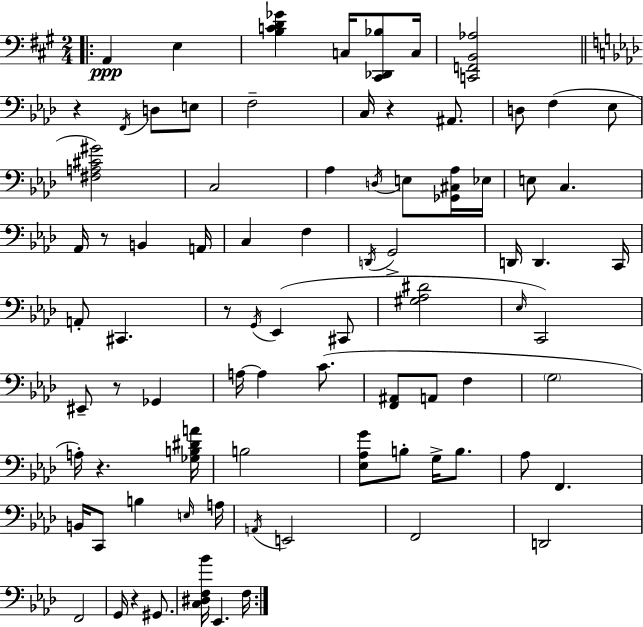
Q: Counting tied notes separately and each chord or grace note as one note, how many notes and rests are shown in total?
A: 83